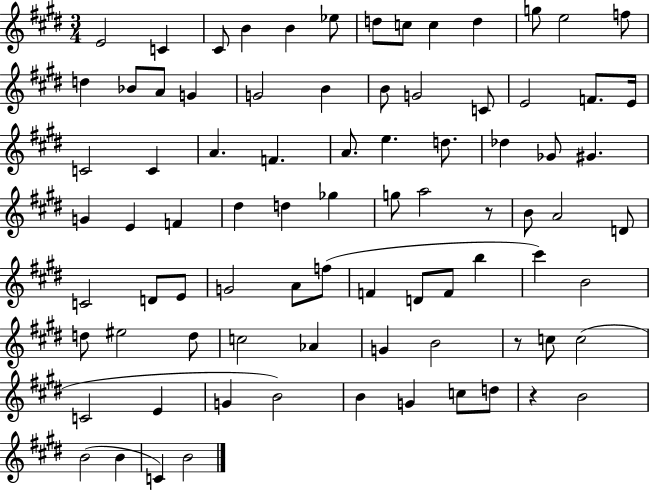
E4/h C4/q C#4/e B4/q B4/q Eb5/e D5/e C5/e C5/q D5/q G5/e E5/h F5/e D5/q Bb4/e A4/e G4/q G4/h B4/q B4/e G4/h C4/e E4/h F4/e. E4/s C4/h C4/q A4/q. F4/q. A4/e. E5/q. D5/e. Db5/q Gb4/e G#4/q. G4/q E4/q F4/q D#5/q D5/q Gb5/q G5/e A5/h R/e B4/e A4/h D4/e C4/h D4/e E4/e G4/h A4/e F5/e F4/q D4/e F4/e B5/q C#6/q B4/h D5/e E#5/h D5/e C5/h Ab4/q G4/q B4/h R/e C5/e C5/h C4/h E4/q G4/q B4/h B4/q G4/q C5/e D5/e R/q B4/h B4/h B4/q C4/q B4/h